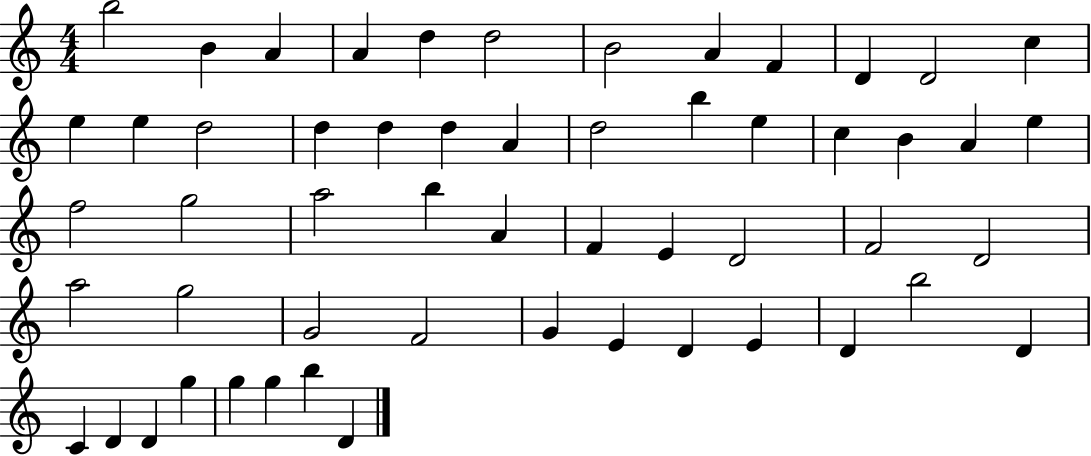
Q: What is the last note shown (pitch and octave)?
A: D4